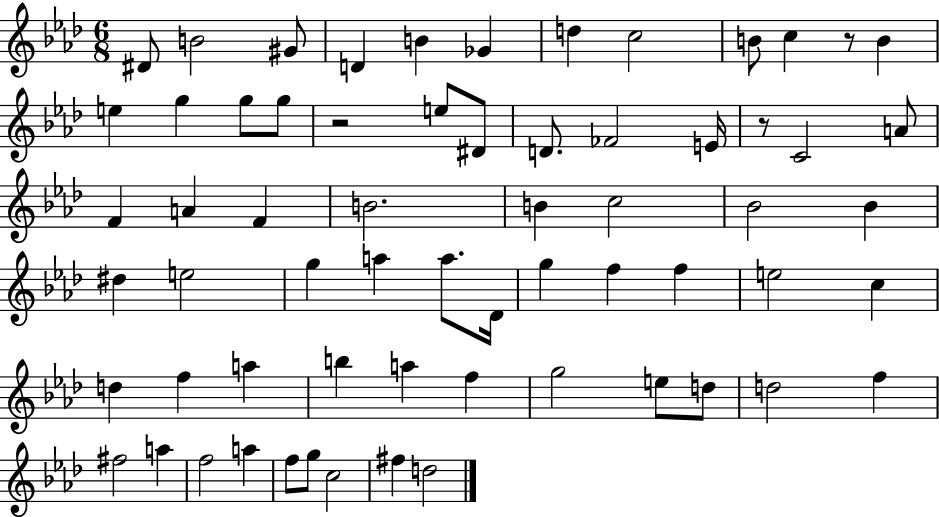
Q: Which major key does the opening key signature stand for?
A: Ab major